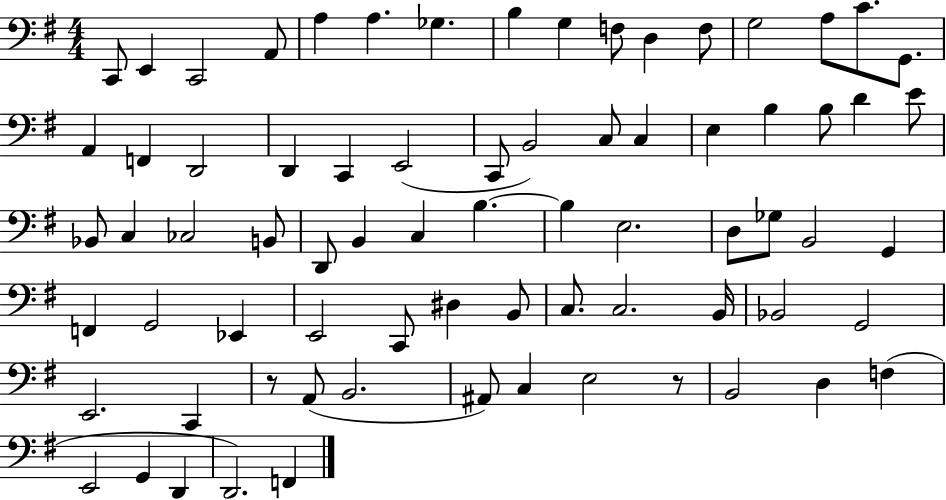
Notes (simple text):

C2/e E2/q C2/h A2/e A3/q A3/q. Gb3/q. B3/q G3/q F3/e D3/q F3/e G3/h A3/e C4/e. G2/e. A2/q F2/q D2/h D2/q C2/q E2/h C2/e B2/h C3/e C3/q E3/q B3/q B3/e D4/q E4/e Bb2/e C3/q Cb3/h B2/e D2/e B2/q C3/q B3/q. B3/q E3/h. D3/e Gb3/e B2/h G2/q F2/q G2/h Eb2/q E2/h C2/e D#3/q B2/e C3/e. C3/h. B2/s Bb2/h G2/h E2/h. C2/q R/e A2/e B2/h. A#2/e C3/q E3/h R/e B2/h D3/q F3/q E2/h G2/q D2/q D2/h. F2/q